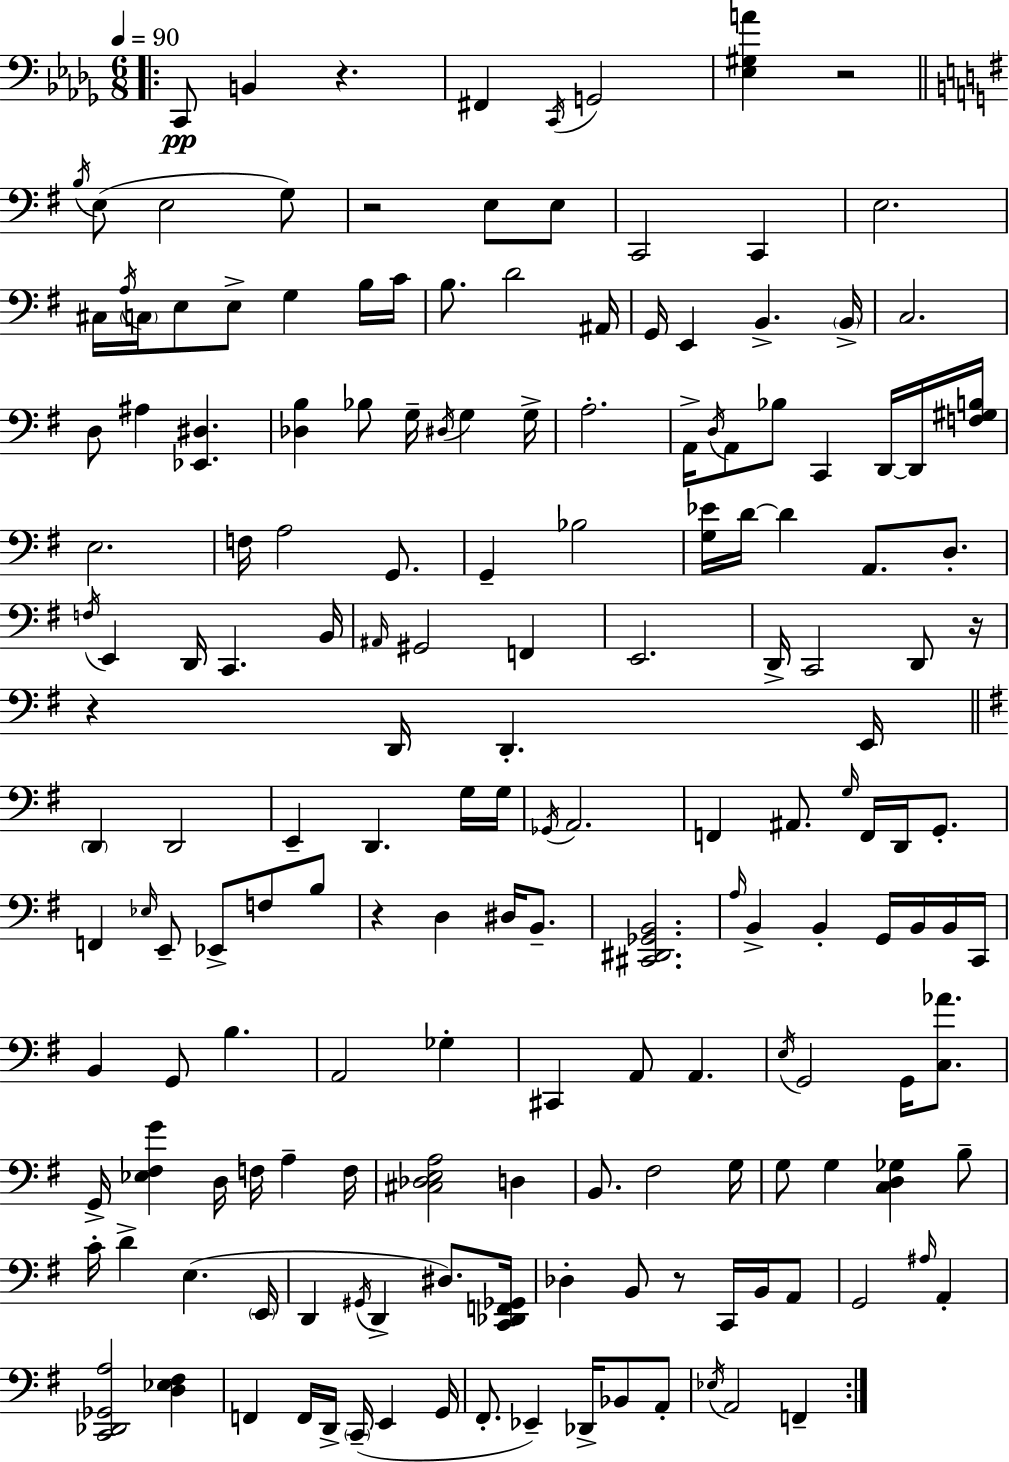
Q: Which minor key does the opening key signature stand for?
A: Bb minor